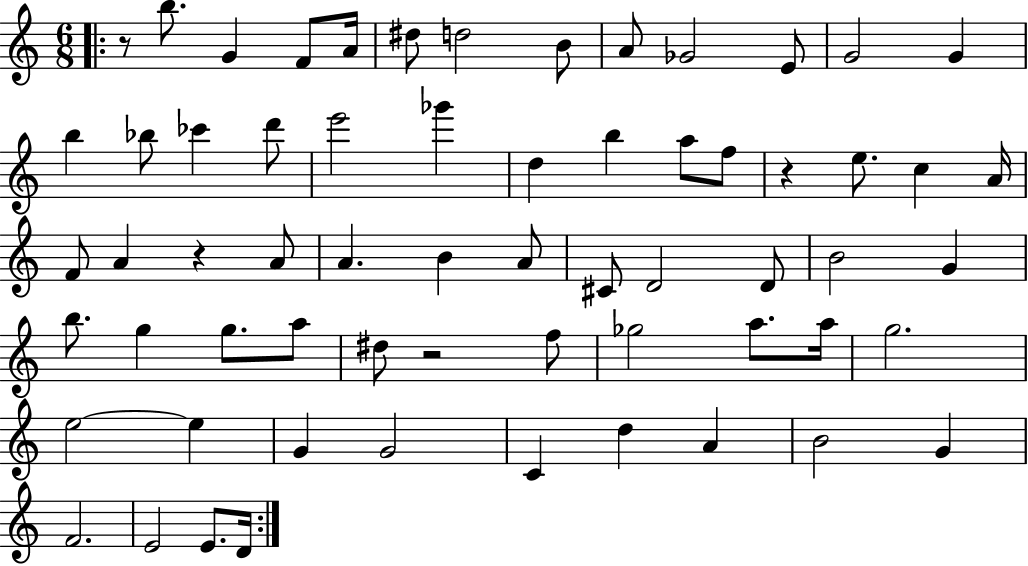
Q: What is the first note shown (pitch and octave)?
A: B5